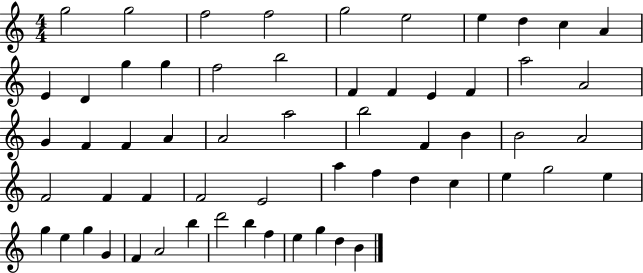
X:1
T:
M:4/4
L:1/8
K:C
g4 g4 | f4 f4 | g4 e4 | e2 d2 c2 A2 |
E2 D2 g2 g2 | f4 b4 | F2 F2 E2 F2 | a4 A4 |
G2 F2 F2 A2 | A4 a4 | b4 F2 B2 | B4 A4 |
F4 F2 F2 | F4 E4 | a2 f2 d2 c2 | e2 g4 e2 |
g2 e2 g2 G2 | F2 A4 b2 | d'4 b2 f2 | e2 g2 d2 B2 |]